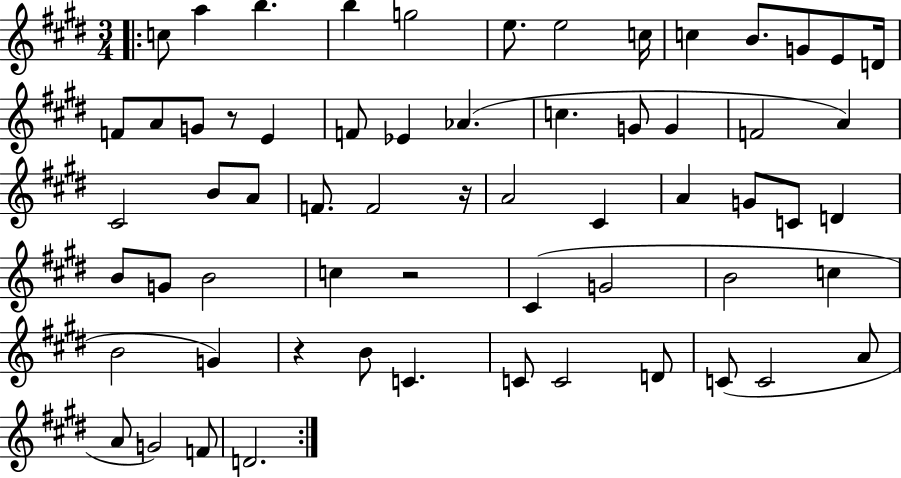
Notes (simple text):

C5/e A5/q B5/q. B5/q G5/h E5/e. E5/h C5/s C5/q B4/e. G4/e E4/e D4/s F4/e A4/e G4/e R/e E4/q F4/e Eb4/q Ab4/q. C5/q. G4/e G4/q F4/h A4/q C#4/h B4/e A4/e F4/e. F4/h R/s A4/h C#4/q A4/q G4/e C4/e D4/q B4/e G4/e B4/h C5/q R/h C#4/q G4/h B4/h C5/q B4/h G4/q R/q B4/e C4/q. C4/e C4/h D4/e C4/e C4/h A4/e A4/e G4/h F4/e D4/h.